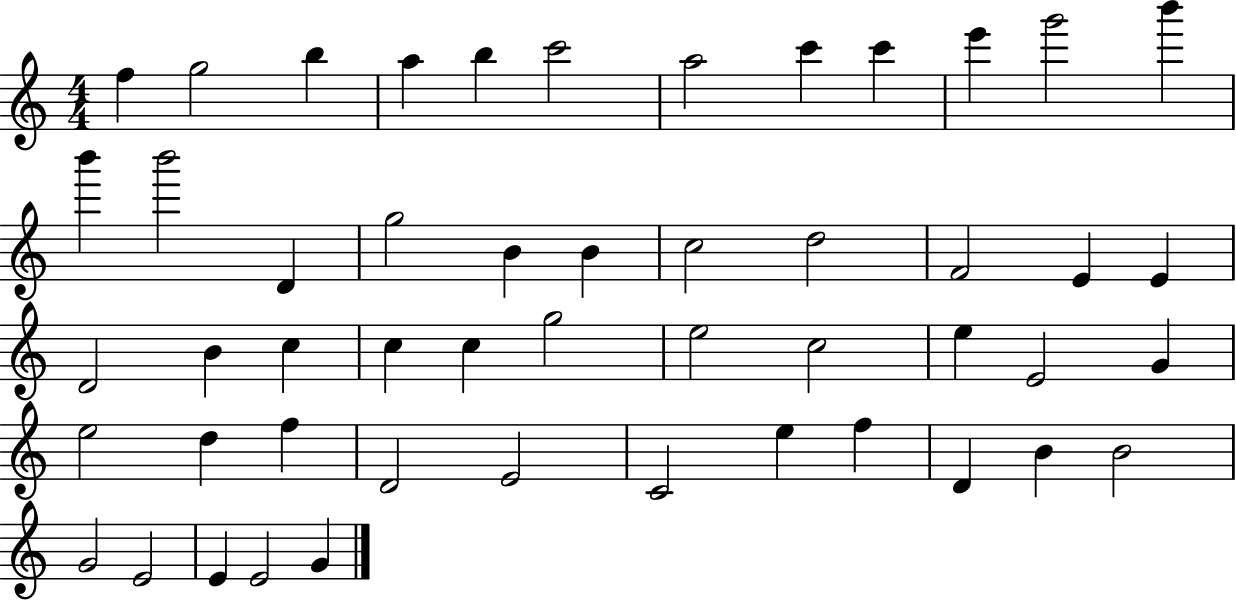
{
  \clef treble
  \numericTimeSignature
  \time 4/4
  \key c \major
  f''4 g''2 b''4 | a''4 b''4 c'''2 | a''2 c'''4 c'''4 | e'''4 g'''2 b'''4 | \break b'''4 b'''2 d'4 | g''2 b'4 b'4 | c''2 d''2 | f'2 e'4 e'4 | \break d'2 b'4 c''4 | c''4 c''4 g''2 | e''2 c''2 | e''4 e'2 g'4 | \break e''2 d''4 f''4 | d'2 e'2 | c'2 e''4 f''4 | d'4 b'4 b'2 | \break g'2 e'2 | e'4 e'2 g'4 | \bar "|."
}